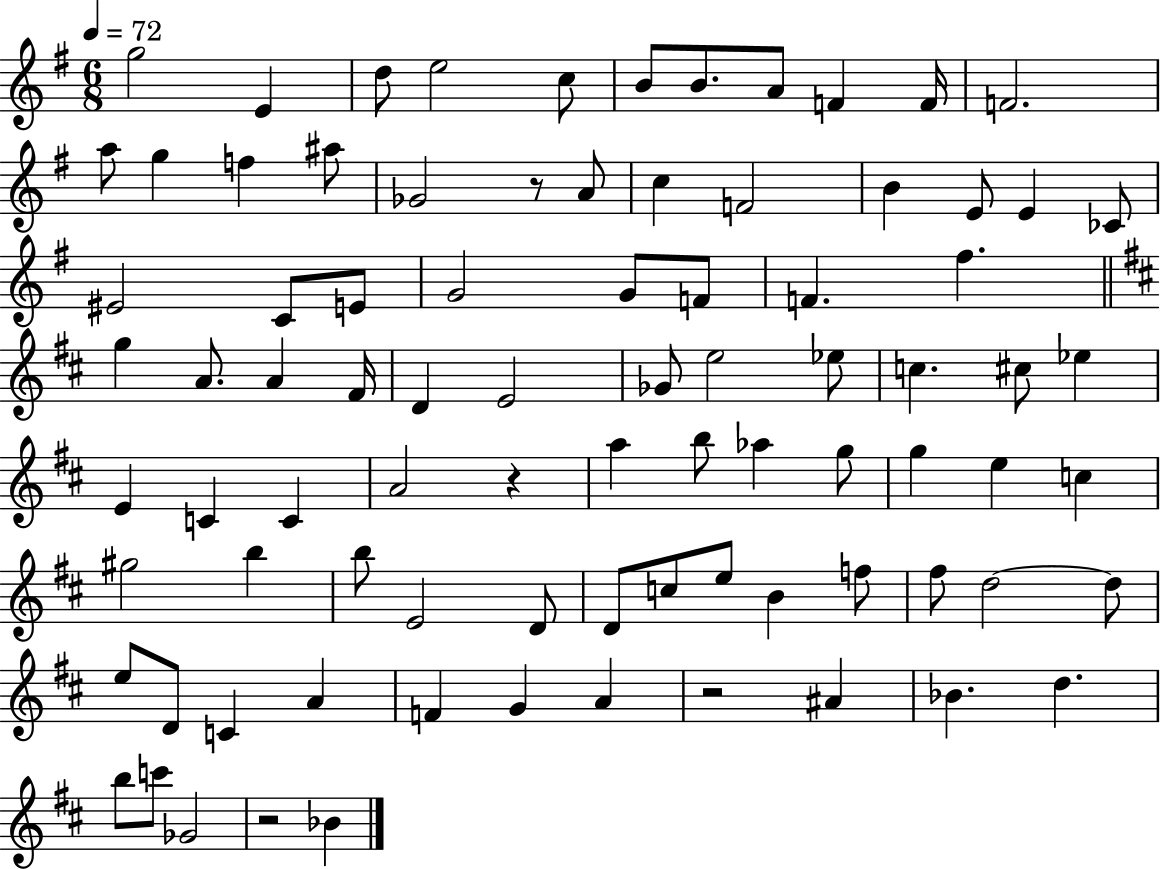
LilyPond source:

{
  \clef treble
  \numericTimeSignature
  \time 6/8
  \key g \major
  \tempo 4 = 72
  g''2 e'4 | d''8 e''2 c''8 | b'8 b'8. a'8 f'4 f'16 | f'2. | \break a''8 g''4 f''4 ais''8 | ges'2 r8 a'8 | c''4 f'2 | b'4 e'8 e'4 ces'8 | \break eis'2 c'8 e'8 | g'2 g'8 f'8 | f'4. fis''4. | \bar "||" \break \key b \minor g''4 a'8. a'4 fis'16 | d'4 e'2 | ges'8 e''2 ees''8 | c''4. cis''8 ees''4 | \break e'4 c'4 c'4 | a'2 r4 | a''4 b''8 aes''4 g''8 | g''4 e''4 c''4 | \break gis''2 b''4 | b''8 e'2 d'8 | d'8 c''8 e''8 b'4 f''8 | fis''8 d''2~ d''8 | \break e''8 d'8 c'4 a'4 | f'4 g'4 a'4 | r2 ais'4 | bes'4. d''4. | \break b''8 c'''8 ges'2 | r2 bes'4 | \bar "|."
}